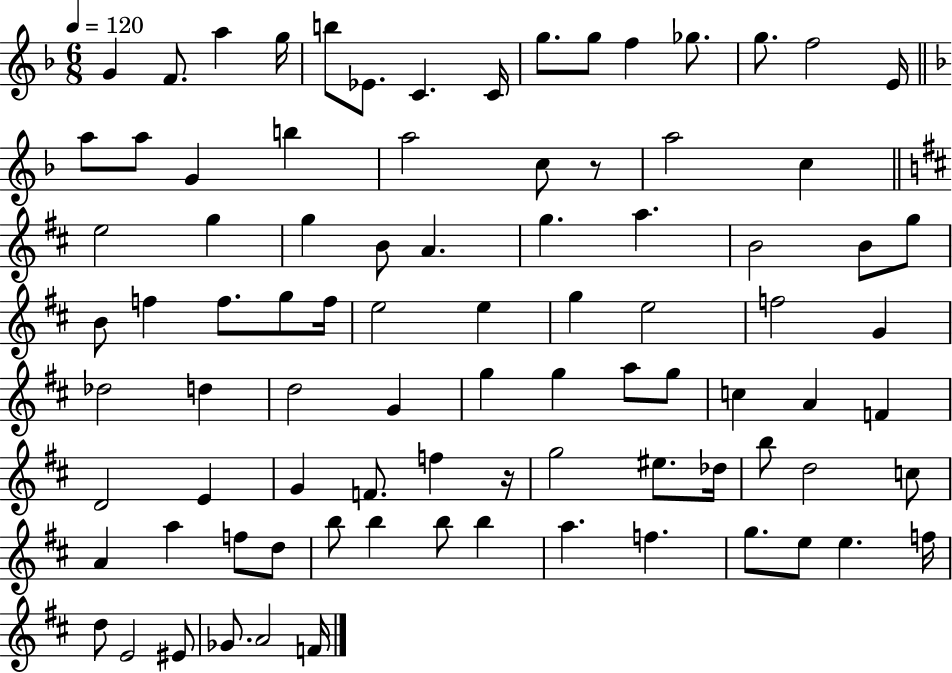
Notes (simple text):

G4/q F4/e. A5/q G5/s B5/e Eb4/e. C4/q. C4/s G5/e. G5/e F5/q Gb5/e. G5/e. F5/h E4/s A5/e A5/e G4/q B5/q A5/h C5/e R/e A5/h C5/q E5/h G5/q G5/q B4/e A4/q. G5/q. A5/q. B4/h B4/e G5/e B4/e F5/q F5/e. G5/e F5/s E5/h E5/q G5/q E5/h F5/h G4/q Db5/h D5/q D5/h G4/q G5/q G5/q A5/e G5/e C5/q A4/q F4/q D4/h E4/q G4/q F4/e. F5/q R/s G5/h E#5/e. Db5/s B5/e D5/h C5/e A4/q A5/q F5/e D5/e B5/e B5/q B5/e B5/q A5/q. F5/q. G5/e. E5/e E5/q. F5/s D5/e E4/h E#4/e Gb4/e. A4/h F4/s